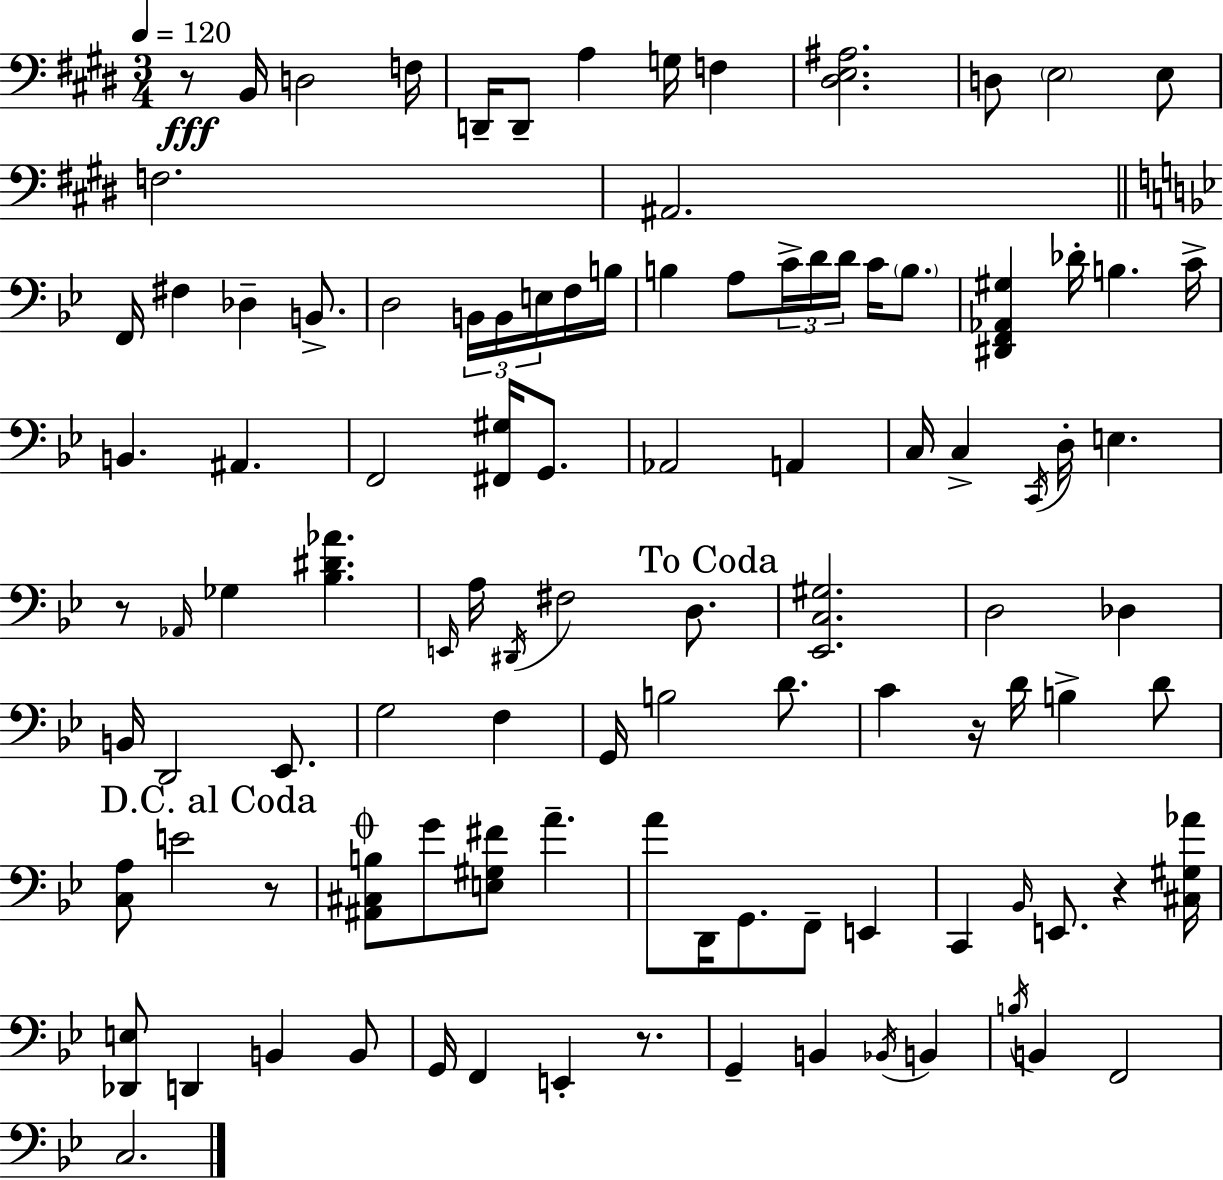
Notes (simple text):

R/e B2/s D3/h F3/s D2/s D2/e A3/q G3/s F3/q [D#3,E3,A#3]/h. D3/e E3/h E3/e F3/h. A#2/h. F2/s F#3/q Db3/q B2/e. D3/h 3(B2/s B2/s E3/s) F3/s B3/s B3/q A3/e 3(C4/s D4/s D4/s) C4/s B3/e. [D#2,F2,Ab2,G#3]/q Db4/s B3/q. C4/s B2/q. A#2/q. F2/h [F#2,G#3]/s G2/e. Ab2/h A2/q C3/s C3/q {C2/s} D3/s E3/q. R/e {Ab2/s} Gb3/q [Bb3,D#4,Ab4]/q. {E2/s} A3/s {D#2/s} F#3/h D3/e. [Eb2,C3,G#3]/h. D3/h Db3/q B2/s D2/h Eb2/e. G3/h F3/q G2/s B3/h D4/e. C4/q R/s D4/s B3/q D4/e [C3,A3]/e E4/h R/e [A#2,C#3,B3]/e G4/e [E3,G#3,F#4]/e A4/q. A4/e D2/s G2/e. F2/e E2/q C2/q {Bb2/s} E2/e. R/q [C#3,G#3,Ab4]/s [Db2,E3]/e D2/q B2/q B2/e G2/s F2/q E2/q R/e. G2/q B2/q {Bb2/s} B2/q {B3/s} B2/q F2/h C3/h.